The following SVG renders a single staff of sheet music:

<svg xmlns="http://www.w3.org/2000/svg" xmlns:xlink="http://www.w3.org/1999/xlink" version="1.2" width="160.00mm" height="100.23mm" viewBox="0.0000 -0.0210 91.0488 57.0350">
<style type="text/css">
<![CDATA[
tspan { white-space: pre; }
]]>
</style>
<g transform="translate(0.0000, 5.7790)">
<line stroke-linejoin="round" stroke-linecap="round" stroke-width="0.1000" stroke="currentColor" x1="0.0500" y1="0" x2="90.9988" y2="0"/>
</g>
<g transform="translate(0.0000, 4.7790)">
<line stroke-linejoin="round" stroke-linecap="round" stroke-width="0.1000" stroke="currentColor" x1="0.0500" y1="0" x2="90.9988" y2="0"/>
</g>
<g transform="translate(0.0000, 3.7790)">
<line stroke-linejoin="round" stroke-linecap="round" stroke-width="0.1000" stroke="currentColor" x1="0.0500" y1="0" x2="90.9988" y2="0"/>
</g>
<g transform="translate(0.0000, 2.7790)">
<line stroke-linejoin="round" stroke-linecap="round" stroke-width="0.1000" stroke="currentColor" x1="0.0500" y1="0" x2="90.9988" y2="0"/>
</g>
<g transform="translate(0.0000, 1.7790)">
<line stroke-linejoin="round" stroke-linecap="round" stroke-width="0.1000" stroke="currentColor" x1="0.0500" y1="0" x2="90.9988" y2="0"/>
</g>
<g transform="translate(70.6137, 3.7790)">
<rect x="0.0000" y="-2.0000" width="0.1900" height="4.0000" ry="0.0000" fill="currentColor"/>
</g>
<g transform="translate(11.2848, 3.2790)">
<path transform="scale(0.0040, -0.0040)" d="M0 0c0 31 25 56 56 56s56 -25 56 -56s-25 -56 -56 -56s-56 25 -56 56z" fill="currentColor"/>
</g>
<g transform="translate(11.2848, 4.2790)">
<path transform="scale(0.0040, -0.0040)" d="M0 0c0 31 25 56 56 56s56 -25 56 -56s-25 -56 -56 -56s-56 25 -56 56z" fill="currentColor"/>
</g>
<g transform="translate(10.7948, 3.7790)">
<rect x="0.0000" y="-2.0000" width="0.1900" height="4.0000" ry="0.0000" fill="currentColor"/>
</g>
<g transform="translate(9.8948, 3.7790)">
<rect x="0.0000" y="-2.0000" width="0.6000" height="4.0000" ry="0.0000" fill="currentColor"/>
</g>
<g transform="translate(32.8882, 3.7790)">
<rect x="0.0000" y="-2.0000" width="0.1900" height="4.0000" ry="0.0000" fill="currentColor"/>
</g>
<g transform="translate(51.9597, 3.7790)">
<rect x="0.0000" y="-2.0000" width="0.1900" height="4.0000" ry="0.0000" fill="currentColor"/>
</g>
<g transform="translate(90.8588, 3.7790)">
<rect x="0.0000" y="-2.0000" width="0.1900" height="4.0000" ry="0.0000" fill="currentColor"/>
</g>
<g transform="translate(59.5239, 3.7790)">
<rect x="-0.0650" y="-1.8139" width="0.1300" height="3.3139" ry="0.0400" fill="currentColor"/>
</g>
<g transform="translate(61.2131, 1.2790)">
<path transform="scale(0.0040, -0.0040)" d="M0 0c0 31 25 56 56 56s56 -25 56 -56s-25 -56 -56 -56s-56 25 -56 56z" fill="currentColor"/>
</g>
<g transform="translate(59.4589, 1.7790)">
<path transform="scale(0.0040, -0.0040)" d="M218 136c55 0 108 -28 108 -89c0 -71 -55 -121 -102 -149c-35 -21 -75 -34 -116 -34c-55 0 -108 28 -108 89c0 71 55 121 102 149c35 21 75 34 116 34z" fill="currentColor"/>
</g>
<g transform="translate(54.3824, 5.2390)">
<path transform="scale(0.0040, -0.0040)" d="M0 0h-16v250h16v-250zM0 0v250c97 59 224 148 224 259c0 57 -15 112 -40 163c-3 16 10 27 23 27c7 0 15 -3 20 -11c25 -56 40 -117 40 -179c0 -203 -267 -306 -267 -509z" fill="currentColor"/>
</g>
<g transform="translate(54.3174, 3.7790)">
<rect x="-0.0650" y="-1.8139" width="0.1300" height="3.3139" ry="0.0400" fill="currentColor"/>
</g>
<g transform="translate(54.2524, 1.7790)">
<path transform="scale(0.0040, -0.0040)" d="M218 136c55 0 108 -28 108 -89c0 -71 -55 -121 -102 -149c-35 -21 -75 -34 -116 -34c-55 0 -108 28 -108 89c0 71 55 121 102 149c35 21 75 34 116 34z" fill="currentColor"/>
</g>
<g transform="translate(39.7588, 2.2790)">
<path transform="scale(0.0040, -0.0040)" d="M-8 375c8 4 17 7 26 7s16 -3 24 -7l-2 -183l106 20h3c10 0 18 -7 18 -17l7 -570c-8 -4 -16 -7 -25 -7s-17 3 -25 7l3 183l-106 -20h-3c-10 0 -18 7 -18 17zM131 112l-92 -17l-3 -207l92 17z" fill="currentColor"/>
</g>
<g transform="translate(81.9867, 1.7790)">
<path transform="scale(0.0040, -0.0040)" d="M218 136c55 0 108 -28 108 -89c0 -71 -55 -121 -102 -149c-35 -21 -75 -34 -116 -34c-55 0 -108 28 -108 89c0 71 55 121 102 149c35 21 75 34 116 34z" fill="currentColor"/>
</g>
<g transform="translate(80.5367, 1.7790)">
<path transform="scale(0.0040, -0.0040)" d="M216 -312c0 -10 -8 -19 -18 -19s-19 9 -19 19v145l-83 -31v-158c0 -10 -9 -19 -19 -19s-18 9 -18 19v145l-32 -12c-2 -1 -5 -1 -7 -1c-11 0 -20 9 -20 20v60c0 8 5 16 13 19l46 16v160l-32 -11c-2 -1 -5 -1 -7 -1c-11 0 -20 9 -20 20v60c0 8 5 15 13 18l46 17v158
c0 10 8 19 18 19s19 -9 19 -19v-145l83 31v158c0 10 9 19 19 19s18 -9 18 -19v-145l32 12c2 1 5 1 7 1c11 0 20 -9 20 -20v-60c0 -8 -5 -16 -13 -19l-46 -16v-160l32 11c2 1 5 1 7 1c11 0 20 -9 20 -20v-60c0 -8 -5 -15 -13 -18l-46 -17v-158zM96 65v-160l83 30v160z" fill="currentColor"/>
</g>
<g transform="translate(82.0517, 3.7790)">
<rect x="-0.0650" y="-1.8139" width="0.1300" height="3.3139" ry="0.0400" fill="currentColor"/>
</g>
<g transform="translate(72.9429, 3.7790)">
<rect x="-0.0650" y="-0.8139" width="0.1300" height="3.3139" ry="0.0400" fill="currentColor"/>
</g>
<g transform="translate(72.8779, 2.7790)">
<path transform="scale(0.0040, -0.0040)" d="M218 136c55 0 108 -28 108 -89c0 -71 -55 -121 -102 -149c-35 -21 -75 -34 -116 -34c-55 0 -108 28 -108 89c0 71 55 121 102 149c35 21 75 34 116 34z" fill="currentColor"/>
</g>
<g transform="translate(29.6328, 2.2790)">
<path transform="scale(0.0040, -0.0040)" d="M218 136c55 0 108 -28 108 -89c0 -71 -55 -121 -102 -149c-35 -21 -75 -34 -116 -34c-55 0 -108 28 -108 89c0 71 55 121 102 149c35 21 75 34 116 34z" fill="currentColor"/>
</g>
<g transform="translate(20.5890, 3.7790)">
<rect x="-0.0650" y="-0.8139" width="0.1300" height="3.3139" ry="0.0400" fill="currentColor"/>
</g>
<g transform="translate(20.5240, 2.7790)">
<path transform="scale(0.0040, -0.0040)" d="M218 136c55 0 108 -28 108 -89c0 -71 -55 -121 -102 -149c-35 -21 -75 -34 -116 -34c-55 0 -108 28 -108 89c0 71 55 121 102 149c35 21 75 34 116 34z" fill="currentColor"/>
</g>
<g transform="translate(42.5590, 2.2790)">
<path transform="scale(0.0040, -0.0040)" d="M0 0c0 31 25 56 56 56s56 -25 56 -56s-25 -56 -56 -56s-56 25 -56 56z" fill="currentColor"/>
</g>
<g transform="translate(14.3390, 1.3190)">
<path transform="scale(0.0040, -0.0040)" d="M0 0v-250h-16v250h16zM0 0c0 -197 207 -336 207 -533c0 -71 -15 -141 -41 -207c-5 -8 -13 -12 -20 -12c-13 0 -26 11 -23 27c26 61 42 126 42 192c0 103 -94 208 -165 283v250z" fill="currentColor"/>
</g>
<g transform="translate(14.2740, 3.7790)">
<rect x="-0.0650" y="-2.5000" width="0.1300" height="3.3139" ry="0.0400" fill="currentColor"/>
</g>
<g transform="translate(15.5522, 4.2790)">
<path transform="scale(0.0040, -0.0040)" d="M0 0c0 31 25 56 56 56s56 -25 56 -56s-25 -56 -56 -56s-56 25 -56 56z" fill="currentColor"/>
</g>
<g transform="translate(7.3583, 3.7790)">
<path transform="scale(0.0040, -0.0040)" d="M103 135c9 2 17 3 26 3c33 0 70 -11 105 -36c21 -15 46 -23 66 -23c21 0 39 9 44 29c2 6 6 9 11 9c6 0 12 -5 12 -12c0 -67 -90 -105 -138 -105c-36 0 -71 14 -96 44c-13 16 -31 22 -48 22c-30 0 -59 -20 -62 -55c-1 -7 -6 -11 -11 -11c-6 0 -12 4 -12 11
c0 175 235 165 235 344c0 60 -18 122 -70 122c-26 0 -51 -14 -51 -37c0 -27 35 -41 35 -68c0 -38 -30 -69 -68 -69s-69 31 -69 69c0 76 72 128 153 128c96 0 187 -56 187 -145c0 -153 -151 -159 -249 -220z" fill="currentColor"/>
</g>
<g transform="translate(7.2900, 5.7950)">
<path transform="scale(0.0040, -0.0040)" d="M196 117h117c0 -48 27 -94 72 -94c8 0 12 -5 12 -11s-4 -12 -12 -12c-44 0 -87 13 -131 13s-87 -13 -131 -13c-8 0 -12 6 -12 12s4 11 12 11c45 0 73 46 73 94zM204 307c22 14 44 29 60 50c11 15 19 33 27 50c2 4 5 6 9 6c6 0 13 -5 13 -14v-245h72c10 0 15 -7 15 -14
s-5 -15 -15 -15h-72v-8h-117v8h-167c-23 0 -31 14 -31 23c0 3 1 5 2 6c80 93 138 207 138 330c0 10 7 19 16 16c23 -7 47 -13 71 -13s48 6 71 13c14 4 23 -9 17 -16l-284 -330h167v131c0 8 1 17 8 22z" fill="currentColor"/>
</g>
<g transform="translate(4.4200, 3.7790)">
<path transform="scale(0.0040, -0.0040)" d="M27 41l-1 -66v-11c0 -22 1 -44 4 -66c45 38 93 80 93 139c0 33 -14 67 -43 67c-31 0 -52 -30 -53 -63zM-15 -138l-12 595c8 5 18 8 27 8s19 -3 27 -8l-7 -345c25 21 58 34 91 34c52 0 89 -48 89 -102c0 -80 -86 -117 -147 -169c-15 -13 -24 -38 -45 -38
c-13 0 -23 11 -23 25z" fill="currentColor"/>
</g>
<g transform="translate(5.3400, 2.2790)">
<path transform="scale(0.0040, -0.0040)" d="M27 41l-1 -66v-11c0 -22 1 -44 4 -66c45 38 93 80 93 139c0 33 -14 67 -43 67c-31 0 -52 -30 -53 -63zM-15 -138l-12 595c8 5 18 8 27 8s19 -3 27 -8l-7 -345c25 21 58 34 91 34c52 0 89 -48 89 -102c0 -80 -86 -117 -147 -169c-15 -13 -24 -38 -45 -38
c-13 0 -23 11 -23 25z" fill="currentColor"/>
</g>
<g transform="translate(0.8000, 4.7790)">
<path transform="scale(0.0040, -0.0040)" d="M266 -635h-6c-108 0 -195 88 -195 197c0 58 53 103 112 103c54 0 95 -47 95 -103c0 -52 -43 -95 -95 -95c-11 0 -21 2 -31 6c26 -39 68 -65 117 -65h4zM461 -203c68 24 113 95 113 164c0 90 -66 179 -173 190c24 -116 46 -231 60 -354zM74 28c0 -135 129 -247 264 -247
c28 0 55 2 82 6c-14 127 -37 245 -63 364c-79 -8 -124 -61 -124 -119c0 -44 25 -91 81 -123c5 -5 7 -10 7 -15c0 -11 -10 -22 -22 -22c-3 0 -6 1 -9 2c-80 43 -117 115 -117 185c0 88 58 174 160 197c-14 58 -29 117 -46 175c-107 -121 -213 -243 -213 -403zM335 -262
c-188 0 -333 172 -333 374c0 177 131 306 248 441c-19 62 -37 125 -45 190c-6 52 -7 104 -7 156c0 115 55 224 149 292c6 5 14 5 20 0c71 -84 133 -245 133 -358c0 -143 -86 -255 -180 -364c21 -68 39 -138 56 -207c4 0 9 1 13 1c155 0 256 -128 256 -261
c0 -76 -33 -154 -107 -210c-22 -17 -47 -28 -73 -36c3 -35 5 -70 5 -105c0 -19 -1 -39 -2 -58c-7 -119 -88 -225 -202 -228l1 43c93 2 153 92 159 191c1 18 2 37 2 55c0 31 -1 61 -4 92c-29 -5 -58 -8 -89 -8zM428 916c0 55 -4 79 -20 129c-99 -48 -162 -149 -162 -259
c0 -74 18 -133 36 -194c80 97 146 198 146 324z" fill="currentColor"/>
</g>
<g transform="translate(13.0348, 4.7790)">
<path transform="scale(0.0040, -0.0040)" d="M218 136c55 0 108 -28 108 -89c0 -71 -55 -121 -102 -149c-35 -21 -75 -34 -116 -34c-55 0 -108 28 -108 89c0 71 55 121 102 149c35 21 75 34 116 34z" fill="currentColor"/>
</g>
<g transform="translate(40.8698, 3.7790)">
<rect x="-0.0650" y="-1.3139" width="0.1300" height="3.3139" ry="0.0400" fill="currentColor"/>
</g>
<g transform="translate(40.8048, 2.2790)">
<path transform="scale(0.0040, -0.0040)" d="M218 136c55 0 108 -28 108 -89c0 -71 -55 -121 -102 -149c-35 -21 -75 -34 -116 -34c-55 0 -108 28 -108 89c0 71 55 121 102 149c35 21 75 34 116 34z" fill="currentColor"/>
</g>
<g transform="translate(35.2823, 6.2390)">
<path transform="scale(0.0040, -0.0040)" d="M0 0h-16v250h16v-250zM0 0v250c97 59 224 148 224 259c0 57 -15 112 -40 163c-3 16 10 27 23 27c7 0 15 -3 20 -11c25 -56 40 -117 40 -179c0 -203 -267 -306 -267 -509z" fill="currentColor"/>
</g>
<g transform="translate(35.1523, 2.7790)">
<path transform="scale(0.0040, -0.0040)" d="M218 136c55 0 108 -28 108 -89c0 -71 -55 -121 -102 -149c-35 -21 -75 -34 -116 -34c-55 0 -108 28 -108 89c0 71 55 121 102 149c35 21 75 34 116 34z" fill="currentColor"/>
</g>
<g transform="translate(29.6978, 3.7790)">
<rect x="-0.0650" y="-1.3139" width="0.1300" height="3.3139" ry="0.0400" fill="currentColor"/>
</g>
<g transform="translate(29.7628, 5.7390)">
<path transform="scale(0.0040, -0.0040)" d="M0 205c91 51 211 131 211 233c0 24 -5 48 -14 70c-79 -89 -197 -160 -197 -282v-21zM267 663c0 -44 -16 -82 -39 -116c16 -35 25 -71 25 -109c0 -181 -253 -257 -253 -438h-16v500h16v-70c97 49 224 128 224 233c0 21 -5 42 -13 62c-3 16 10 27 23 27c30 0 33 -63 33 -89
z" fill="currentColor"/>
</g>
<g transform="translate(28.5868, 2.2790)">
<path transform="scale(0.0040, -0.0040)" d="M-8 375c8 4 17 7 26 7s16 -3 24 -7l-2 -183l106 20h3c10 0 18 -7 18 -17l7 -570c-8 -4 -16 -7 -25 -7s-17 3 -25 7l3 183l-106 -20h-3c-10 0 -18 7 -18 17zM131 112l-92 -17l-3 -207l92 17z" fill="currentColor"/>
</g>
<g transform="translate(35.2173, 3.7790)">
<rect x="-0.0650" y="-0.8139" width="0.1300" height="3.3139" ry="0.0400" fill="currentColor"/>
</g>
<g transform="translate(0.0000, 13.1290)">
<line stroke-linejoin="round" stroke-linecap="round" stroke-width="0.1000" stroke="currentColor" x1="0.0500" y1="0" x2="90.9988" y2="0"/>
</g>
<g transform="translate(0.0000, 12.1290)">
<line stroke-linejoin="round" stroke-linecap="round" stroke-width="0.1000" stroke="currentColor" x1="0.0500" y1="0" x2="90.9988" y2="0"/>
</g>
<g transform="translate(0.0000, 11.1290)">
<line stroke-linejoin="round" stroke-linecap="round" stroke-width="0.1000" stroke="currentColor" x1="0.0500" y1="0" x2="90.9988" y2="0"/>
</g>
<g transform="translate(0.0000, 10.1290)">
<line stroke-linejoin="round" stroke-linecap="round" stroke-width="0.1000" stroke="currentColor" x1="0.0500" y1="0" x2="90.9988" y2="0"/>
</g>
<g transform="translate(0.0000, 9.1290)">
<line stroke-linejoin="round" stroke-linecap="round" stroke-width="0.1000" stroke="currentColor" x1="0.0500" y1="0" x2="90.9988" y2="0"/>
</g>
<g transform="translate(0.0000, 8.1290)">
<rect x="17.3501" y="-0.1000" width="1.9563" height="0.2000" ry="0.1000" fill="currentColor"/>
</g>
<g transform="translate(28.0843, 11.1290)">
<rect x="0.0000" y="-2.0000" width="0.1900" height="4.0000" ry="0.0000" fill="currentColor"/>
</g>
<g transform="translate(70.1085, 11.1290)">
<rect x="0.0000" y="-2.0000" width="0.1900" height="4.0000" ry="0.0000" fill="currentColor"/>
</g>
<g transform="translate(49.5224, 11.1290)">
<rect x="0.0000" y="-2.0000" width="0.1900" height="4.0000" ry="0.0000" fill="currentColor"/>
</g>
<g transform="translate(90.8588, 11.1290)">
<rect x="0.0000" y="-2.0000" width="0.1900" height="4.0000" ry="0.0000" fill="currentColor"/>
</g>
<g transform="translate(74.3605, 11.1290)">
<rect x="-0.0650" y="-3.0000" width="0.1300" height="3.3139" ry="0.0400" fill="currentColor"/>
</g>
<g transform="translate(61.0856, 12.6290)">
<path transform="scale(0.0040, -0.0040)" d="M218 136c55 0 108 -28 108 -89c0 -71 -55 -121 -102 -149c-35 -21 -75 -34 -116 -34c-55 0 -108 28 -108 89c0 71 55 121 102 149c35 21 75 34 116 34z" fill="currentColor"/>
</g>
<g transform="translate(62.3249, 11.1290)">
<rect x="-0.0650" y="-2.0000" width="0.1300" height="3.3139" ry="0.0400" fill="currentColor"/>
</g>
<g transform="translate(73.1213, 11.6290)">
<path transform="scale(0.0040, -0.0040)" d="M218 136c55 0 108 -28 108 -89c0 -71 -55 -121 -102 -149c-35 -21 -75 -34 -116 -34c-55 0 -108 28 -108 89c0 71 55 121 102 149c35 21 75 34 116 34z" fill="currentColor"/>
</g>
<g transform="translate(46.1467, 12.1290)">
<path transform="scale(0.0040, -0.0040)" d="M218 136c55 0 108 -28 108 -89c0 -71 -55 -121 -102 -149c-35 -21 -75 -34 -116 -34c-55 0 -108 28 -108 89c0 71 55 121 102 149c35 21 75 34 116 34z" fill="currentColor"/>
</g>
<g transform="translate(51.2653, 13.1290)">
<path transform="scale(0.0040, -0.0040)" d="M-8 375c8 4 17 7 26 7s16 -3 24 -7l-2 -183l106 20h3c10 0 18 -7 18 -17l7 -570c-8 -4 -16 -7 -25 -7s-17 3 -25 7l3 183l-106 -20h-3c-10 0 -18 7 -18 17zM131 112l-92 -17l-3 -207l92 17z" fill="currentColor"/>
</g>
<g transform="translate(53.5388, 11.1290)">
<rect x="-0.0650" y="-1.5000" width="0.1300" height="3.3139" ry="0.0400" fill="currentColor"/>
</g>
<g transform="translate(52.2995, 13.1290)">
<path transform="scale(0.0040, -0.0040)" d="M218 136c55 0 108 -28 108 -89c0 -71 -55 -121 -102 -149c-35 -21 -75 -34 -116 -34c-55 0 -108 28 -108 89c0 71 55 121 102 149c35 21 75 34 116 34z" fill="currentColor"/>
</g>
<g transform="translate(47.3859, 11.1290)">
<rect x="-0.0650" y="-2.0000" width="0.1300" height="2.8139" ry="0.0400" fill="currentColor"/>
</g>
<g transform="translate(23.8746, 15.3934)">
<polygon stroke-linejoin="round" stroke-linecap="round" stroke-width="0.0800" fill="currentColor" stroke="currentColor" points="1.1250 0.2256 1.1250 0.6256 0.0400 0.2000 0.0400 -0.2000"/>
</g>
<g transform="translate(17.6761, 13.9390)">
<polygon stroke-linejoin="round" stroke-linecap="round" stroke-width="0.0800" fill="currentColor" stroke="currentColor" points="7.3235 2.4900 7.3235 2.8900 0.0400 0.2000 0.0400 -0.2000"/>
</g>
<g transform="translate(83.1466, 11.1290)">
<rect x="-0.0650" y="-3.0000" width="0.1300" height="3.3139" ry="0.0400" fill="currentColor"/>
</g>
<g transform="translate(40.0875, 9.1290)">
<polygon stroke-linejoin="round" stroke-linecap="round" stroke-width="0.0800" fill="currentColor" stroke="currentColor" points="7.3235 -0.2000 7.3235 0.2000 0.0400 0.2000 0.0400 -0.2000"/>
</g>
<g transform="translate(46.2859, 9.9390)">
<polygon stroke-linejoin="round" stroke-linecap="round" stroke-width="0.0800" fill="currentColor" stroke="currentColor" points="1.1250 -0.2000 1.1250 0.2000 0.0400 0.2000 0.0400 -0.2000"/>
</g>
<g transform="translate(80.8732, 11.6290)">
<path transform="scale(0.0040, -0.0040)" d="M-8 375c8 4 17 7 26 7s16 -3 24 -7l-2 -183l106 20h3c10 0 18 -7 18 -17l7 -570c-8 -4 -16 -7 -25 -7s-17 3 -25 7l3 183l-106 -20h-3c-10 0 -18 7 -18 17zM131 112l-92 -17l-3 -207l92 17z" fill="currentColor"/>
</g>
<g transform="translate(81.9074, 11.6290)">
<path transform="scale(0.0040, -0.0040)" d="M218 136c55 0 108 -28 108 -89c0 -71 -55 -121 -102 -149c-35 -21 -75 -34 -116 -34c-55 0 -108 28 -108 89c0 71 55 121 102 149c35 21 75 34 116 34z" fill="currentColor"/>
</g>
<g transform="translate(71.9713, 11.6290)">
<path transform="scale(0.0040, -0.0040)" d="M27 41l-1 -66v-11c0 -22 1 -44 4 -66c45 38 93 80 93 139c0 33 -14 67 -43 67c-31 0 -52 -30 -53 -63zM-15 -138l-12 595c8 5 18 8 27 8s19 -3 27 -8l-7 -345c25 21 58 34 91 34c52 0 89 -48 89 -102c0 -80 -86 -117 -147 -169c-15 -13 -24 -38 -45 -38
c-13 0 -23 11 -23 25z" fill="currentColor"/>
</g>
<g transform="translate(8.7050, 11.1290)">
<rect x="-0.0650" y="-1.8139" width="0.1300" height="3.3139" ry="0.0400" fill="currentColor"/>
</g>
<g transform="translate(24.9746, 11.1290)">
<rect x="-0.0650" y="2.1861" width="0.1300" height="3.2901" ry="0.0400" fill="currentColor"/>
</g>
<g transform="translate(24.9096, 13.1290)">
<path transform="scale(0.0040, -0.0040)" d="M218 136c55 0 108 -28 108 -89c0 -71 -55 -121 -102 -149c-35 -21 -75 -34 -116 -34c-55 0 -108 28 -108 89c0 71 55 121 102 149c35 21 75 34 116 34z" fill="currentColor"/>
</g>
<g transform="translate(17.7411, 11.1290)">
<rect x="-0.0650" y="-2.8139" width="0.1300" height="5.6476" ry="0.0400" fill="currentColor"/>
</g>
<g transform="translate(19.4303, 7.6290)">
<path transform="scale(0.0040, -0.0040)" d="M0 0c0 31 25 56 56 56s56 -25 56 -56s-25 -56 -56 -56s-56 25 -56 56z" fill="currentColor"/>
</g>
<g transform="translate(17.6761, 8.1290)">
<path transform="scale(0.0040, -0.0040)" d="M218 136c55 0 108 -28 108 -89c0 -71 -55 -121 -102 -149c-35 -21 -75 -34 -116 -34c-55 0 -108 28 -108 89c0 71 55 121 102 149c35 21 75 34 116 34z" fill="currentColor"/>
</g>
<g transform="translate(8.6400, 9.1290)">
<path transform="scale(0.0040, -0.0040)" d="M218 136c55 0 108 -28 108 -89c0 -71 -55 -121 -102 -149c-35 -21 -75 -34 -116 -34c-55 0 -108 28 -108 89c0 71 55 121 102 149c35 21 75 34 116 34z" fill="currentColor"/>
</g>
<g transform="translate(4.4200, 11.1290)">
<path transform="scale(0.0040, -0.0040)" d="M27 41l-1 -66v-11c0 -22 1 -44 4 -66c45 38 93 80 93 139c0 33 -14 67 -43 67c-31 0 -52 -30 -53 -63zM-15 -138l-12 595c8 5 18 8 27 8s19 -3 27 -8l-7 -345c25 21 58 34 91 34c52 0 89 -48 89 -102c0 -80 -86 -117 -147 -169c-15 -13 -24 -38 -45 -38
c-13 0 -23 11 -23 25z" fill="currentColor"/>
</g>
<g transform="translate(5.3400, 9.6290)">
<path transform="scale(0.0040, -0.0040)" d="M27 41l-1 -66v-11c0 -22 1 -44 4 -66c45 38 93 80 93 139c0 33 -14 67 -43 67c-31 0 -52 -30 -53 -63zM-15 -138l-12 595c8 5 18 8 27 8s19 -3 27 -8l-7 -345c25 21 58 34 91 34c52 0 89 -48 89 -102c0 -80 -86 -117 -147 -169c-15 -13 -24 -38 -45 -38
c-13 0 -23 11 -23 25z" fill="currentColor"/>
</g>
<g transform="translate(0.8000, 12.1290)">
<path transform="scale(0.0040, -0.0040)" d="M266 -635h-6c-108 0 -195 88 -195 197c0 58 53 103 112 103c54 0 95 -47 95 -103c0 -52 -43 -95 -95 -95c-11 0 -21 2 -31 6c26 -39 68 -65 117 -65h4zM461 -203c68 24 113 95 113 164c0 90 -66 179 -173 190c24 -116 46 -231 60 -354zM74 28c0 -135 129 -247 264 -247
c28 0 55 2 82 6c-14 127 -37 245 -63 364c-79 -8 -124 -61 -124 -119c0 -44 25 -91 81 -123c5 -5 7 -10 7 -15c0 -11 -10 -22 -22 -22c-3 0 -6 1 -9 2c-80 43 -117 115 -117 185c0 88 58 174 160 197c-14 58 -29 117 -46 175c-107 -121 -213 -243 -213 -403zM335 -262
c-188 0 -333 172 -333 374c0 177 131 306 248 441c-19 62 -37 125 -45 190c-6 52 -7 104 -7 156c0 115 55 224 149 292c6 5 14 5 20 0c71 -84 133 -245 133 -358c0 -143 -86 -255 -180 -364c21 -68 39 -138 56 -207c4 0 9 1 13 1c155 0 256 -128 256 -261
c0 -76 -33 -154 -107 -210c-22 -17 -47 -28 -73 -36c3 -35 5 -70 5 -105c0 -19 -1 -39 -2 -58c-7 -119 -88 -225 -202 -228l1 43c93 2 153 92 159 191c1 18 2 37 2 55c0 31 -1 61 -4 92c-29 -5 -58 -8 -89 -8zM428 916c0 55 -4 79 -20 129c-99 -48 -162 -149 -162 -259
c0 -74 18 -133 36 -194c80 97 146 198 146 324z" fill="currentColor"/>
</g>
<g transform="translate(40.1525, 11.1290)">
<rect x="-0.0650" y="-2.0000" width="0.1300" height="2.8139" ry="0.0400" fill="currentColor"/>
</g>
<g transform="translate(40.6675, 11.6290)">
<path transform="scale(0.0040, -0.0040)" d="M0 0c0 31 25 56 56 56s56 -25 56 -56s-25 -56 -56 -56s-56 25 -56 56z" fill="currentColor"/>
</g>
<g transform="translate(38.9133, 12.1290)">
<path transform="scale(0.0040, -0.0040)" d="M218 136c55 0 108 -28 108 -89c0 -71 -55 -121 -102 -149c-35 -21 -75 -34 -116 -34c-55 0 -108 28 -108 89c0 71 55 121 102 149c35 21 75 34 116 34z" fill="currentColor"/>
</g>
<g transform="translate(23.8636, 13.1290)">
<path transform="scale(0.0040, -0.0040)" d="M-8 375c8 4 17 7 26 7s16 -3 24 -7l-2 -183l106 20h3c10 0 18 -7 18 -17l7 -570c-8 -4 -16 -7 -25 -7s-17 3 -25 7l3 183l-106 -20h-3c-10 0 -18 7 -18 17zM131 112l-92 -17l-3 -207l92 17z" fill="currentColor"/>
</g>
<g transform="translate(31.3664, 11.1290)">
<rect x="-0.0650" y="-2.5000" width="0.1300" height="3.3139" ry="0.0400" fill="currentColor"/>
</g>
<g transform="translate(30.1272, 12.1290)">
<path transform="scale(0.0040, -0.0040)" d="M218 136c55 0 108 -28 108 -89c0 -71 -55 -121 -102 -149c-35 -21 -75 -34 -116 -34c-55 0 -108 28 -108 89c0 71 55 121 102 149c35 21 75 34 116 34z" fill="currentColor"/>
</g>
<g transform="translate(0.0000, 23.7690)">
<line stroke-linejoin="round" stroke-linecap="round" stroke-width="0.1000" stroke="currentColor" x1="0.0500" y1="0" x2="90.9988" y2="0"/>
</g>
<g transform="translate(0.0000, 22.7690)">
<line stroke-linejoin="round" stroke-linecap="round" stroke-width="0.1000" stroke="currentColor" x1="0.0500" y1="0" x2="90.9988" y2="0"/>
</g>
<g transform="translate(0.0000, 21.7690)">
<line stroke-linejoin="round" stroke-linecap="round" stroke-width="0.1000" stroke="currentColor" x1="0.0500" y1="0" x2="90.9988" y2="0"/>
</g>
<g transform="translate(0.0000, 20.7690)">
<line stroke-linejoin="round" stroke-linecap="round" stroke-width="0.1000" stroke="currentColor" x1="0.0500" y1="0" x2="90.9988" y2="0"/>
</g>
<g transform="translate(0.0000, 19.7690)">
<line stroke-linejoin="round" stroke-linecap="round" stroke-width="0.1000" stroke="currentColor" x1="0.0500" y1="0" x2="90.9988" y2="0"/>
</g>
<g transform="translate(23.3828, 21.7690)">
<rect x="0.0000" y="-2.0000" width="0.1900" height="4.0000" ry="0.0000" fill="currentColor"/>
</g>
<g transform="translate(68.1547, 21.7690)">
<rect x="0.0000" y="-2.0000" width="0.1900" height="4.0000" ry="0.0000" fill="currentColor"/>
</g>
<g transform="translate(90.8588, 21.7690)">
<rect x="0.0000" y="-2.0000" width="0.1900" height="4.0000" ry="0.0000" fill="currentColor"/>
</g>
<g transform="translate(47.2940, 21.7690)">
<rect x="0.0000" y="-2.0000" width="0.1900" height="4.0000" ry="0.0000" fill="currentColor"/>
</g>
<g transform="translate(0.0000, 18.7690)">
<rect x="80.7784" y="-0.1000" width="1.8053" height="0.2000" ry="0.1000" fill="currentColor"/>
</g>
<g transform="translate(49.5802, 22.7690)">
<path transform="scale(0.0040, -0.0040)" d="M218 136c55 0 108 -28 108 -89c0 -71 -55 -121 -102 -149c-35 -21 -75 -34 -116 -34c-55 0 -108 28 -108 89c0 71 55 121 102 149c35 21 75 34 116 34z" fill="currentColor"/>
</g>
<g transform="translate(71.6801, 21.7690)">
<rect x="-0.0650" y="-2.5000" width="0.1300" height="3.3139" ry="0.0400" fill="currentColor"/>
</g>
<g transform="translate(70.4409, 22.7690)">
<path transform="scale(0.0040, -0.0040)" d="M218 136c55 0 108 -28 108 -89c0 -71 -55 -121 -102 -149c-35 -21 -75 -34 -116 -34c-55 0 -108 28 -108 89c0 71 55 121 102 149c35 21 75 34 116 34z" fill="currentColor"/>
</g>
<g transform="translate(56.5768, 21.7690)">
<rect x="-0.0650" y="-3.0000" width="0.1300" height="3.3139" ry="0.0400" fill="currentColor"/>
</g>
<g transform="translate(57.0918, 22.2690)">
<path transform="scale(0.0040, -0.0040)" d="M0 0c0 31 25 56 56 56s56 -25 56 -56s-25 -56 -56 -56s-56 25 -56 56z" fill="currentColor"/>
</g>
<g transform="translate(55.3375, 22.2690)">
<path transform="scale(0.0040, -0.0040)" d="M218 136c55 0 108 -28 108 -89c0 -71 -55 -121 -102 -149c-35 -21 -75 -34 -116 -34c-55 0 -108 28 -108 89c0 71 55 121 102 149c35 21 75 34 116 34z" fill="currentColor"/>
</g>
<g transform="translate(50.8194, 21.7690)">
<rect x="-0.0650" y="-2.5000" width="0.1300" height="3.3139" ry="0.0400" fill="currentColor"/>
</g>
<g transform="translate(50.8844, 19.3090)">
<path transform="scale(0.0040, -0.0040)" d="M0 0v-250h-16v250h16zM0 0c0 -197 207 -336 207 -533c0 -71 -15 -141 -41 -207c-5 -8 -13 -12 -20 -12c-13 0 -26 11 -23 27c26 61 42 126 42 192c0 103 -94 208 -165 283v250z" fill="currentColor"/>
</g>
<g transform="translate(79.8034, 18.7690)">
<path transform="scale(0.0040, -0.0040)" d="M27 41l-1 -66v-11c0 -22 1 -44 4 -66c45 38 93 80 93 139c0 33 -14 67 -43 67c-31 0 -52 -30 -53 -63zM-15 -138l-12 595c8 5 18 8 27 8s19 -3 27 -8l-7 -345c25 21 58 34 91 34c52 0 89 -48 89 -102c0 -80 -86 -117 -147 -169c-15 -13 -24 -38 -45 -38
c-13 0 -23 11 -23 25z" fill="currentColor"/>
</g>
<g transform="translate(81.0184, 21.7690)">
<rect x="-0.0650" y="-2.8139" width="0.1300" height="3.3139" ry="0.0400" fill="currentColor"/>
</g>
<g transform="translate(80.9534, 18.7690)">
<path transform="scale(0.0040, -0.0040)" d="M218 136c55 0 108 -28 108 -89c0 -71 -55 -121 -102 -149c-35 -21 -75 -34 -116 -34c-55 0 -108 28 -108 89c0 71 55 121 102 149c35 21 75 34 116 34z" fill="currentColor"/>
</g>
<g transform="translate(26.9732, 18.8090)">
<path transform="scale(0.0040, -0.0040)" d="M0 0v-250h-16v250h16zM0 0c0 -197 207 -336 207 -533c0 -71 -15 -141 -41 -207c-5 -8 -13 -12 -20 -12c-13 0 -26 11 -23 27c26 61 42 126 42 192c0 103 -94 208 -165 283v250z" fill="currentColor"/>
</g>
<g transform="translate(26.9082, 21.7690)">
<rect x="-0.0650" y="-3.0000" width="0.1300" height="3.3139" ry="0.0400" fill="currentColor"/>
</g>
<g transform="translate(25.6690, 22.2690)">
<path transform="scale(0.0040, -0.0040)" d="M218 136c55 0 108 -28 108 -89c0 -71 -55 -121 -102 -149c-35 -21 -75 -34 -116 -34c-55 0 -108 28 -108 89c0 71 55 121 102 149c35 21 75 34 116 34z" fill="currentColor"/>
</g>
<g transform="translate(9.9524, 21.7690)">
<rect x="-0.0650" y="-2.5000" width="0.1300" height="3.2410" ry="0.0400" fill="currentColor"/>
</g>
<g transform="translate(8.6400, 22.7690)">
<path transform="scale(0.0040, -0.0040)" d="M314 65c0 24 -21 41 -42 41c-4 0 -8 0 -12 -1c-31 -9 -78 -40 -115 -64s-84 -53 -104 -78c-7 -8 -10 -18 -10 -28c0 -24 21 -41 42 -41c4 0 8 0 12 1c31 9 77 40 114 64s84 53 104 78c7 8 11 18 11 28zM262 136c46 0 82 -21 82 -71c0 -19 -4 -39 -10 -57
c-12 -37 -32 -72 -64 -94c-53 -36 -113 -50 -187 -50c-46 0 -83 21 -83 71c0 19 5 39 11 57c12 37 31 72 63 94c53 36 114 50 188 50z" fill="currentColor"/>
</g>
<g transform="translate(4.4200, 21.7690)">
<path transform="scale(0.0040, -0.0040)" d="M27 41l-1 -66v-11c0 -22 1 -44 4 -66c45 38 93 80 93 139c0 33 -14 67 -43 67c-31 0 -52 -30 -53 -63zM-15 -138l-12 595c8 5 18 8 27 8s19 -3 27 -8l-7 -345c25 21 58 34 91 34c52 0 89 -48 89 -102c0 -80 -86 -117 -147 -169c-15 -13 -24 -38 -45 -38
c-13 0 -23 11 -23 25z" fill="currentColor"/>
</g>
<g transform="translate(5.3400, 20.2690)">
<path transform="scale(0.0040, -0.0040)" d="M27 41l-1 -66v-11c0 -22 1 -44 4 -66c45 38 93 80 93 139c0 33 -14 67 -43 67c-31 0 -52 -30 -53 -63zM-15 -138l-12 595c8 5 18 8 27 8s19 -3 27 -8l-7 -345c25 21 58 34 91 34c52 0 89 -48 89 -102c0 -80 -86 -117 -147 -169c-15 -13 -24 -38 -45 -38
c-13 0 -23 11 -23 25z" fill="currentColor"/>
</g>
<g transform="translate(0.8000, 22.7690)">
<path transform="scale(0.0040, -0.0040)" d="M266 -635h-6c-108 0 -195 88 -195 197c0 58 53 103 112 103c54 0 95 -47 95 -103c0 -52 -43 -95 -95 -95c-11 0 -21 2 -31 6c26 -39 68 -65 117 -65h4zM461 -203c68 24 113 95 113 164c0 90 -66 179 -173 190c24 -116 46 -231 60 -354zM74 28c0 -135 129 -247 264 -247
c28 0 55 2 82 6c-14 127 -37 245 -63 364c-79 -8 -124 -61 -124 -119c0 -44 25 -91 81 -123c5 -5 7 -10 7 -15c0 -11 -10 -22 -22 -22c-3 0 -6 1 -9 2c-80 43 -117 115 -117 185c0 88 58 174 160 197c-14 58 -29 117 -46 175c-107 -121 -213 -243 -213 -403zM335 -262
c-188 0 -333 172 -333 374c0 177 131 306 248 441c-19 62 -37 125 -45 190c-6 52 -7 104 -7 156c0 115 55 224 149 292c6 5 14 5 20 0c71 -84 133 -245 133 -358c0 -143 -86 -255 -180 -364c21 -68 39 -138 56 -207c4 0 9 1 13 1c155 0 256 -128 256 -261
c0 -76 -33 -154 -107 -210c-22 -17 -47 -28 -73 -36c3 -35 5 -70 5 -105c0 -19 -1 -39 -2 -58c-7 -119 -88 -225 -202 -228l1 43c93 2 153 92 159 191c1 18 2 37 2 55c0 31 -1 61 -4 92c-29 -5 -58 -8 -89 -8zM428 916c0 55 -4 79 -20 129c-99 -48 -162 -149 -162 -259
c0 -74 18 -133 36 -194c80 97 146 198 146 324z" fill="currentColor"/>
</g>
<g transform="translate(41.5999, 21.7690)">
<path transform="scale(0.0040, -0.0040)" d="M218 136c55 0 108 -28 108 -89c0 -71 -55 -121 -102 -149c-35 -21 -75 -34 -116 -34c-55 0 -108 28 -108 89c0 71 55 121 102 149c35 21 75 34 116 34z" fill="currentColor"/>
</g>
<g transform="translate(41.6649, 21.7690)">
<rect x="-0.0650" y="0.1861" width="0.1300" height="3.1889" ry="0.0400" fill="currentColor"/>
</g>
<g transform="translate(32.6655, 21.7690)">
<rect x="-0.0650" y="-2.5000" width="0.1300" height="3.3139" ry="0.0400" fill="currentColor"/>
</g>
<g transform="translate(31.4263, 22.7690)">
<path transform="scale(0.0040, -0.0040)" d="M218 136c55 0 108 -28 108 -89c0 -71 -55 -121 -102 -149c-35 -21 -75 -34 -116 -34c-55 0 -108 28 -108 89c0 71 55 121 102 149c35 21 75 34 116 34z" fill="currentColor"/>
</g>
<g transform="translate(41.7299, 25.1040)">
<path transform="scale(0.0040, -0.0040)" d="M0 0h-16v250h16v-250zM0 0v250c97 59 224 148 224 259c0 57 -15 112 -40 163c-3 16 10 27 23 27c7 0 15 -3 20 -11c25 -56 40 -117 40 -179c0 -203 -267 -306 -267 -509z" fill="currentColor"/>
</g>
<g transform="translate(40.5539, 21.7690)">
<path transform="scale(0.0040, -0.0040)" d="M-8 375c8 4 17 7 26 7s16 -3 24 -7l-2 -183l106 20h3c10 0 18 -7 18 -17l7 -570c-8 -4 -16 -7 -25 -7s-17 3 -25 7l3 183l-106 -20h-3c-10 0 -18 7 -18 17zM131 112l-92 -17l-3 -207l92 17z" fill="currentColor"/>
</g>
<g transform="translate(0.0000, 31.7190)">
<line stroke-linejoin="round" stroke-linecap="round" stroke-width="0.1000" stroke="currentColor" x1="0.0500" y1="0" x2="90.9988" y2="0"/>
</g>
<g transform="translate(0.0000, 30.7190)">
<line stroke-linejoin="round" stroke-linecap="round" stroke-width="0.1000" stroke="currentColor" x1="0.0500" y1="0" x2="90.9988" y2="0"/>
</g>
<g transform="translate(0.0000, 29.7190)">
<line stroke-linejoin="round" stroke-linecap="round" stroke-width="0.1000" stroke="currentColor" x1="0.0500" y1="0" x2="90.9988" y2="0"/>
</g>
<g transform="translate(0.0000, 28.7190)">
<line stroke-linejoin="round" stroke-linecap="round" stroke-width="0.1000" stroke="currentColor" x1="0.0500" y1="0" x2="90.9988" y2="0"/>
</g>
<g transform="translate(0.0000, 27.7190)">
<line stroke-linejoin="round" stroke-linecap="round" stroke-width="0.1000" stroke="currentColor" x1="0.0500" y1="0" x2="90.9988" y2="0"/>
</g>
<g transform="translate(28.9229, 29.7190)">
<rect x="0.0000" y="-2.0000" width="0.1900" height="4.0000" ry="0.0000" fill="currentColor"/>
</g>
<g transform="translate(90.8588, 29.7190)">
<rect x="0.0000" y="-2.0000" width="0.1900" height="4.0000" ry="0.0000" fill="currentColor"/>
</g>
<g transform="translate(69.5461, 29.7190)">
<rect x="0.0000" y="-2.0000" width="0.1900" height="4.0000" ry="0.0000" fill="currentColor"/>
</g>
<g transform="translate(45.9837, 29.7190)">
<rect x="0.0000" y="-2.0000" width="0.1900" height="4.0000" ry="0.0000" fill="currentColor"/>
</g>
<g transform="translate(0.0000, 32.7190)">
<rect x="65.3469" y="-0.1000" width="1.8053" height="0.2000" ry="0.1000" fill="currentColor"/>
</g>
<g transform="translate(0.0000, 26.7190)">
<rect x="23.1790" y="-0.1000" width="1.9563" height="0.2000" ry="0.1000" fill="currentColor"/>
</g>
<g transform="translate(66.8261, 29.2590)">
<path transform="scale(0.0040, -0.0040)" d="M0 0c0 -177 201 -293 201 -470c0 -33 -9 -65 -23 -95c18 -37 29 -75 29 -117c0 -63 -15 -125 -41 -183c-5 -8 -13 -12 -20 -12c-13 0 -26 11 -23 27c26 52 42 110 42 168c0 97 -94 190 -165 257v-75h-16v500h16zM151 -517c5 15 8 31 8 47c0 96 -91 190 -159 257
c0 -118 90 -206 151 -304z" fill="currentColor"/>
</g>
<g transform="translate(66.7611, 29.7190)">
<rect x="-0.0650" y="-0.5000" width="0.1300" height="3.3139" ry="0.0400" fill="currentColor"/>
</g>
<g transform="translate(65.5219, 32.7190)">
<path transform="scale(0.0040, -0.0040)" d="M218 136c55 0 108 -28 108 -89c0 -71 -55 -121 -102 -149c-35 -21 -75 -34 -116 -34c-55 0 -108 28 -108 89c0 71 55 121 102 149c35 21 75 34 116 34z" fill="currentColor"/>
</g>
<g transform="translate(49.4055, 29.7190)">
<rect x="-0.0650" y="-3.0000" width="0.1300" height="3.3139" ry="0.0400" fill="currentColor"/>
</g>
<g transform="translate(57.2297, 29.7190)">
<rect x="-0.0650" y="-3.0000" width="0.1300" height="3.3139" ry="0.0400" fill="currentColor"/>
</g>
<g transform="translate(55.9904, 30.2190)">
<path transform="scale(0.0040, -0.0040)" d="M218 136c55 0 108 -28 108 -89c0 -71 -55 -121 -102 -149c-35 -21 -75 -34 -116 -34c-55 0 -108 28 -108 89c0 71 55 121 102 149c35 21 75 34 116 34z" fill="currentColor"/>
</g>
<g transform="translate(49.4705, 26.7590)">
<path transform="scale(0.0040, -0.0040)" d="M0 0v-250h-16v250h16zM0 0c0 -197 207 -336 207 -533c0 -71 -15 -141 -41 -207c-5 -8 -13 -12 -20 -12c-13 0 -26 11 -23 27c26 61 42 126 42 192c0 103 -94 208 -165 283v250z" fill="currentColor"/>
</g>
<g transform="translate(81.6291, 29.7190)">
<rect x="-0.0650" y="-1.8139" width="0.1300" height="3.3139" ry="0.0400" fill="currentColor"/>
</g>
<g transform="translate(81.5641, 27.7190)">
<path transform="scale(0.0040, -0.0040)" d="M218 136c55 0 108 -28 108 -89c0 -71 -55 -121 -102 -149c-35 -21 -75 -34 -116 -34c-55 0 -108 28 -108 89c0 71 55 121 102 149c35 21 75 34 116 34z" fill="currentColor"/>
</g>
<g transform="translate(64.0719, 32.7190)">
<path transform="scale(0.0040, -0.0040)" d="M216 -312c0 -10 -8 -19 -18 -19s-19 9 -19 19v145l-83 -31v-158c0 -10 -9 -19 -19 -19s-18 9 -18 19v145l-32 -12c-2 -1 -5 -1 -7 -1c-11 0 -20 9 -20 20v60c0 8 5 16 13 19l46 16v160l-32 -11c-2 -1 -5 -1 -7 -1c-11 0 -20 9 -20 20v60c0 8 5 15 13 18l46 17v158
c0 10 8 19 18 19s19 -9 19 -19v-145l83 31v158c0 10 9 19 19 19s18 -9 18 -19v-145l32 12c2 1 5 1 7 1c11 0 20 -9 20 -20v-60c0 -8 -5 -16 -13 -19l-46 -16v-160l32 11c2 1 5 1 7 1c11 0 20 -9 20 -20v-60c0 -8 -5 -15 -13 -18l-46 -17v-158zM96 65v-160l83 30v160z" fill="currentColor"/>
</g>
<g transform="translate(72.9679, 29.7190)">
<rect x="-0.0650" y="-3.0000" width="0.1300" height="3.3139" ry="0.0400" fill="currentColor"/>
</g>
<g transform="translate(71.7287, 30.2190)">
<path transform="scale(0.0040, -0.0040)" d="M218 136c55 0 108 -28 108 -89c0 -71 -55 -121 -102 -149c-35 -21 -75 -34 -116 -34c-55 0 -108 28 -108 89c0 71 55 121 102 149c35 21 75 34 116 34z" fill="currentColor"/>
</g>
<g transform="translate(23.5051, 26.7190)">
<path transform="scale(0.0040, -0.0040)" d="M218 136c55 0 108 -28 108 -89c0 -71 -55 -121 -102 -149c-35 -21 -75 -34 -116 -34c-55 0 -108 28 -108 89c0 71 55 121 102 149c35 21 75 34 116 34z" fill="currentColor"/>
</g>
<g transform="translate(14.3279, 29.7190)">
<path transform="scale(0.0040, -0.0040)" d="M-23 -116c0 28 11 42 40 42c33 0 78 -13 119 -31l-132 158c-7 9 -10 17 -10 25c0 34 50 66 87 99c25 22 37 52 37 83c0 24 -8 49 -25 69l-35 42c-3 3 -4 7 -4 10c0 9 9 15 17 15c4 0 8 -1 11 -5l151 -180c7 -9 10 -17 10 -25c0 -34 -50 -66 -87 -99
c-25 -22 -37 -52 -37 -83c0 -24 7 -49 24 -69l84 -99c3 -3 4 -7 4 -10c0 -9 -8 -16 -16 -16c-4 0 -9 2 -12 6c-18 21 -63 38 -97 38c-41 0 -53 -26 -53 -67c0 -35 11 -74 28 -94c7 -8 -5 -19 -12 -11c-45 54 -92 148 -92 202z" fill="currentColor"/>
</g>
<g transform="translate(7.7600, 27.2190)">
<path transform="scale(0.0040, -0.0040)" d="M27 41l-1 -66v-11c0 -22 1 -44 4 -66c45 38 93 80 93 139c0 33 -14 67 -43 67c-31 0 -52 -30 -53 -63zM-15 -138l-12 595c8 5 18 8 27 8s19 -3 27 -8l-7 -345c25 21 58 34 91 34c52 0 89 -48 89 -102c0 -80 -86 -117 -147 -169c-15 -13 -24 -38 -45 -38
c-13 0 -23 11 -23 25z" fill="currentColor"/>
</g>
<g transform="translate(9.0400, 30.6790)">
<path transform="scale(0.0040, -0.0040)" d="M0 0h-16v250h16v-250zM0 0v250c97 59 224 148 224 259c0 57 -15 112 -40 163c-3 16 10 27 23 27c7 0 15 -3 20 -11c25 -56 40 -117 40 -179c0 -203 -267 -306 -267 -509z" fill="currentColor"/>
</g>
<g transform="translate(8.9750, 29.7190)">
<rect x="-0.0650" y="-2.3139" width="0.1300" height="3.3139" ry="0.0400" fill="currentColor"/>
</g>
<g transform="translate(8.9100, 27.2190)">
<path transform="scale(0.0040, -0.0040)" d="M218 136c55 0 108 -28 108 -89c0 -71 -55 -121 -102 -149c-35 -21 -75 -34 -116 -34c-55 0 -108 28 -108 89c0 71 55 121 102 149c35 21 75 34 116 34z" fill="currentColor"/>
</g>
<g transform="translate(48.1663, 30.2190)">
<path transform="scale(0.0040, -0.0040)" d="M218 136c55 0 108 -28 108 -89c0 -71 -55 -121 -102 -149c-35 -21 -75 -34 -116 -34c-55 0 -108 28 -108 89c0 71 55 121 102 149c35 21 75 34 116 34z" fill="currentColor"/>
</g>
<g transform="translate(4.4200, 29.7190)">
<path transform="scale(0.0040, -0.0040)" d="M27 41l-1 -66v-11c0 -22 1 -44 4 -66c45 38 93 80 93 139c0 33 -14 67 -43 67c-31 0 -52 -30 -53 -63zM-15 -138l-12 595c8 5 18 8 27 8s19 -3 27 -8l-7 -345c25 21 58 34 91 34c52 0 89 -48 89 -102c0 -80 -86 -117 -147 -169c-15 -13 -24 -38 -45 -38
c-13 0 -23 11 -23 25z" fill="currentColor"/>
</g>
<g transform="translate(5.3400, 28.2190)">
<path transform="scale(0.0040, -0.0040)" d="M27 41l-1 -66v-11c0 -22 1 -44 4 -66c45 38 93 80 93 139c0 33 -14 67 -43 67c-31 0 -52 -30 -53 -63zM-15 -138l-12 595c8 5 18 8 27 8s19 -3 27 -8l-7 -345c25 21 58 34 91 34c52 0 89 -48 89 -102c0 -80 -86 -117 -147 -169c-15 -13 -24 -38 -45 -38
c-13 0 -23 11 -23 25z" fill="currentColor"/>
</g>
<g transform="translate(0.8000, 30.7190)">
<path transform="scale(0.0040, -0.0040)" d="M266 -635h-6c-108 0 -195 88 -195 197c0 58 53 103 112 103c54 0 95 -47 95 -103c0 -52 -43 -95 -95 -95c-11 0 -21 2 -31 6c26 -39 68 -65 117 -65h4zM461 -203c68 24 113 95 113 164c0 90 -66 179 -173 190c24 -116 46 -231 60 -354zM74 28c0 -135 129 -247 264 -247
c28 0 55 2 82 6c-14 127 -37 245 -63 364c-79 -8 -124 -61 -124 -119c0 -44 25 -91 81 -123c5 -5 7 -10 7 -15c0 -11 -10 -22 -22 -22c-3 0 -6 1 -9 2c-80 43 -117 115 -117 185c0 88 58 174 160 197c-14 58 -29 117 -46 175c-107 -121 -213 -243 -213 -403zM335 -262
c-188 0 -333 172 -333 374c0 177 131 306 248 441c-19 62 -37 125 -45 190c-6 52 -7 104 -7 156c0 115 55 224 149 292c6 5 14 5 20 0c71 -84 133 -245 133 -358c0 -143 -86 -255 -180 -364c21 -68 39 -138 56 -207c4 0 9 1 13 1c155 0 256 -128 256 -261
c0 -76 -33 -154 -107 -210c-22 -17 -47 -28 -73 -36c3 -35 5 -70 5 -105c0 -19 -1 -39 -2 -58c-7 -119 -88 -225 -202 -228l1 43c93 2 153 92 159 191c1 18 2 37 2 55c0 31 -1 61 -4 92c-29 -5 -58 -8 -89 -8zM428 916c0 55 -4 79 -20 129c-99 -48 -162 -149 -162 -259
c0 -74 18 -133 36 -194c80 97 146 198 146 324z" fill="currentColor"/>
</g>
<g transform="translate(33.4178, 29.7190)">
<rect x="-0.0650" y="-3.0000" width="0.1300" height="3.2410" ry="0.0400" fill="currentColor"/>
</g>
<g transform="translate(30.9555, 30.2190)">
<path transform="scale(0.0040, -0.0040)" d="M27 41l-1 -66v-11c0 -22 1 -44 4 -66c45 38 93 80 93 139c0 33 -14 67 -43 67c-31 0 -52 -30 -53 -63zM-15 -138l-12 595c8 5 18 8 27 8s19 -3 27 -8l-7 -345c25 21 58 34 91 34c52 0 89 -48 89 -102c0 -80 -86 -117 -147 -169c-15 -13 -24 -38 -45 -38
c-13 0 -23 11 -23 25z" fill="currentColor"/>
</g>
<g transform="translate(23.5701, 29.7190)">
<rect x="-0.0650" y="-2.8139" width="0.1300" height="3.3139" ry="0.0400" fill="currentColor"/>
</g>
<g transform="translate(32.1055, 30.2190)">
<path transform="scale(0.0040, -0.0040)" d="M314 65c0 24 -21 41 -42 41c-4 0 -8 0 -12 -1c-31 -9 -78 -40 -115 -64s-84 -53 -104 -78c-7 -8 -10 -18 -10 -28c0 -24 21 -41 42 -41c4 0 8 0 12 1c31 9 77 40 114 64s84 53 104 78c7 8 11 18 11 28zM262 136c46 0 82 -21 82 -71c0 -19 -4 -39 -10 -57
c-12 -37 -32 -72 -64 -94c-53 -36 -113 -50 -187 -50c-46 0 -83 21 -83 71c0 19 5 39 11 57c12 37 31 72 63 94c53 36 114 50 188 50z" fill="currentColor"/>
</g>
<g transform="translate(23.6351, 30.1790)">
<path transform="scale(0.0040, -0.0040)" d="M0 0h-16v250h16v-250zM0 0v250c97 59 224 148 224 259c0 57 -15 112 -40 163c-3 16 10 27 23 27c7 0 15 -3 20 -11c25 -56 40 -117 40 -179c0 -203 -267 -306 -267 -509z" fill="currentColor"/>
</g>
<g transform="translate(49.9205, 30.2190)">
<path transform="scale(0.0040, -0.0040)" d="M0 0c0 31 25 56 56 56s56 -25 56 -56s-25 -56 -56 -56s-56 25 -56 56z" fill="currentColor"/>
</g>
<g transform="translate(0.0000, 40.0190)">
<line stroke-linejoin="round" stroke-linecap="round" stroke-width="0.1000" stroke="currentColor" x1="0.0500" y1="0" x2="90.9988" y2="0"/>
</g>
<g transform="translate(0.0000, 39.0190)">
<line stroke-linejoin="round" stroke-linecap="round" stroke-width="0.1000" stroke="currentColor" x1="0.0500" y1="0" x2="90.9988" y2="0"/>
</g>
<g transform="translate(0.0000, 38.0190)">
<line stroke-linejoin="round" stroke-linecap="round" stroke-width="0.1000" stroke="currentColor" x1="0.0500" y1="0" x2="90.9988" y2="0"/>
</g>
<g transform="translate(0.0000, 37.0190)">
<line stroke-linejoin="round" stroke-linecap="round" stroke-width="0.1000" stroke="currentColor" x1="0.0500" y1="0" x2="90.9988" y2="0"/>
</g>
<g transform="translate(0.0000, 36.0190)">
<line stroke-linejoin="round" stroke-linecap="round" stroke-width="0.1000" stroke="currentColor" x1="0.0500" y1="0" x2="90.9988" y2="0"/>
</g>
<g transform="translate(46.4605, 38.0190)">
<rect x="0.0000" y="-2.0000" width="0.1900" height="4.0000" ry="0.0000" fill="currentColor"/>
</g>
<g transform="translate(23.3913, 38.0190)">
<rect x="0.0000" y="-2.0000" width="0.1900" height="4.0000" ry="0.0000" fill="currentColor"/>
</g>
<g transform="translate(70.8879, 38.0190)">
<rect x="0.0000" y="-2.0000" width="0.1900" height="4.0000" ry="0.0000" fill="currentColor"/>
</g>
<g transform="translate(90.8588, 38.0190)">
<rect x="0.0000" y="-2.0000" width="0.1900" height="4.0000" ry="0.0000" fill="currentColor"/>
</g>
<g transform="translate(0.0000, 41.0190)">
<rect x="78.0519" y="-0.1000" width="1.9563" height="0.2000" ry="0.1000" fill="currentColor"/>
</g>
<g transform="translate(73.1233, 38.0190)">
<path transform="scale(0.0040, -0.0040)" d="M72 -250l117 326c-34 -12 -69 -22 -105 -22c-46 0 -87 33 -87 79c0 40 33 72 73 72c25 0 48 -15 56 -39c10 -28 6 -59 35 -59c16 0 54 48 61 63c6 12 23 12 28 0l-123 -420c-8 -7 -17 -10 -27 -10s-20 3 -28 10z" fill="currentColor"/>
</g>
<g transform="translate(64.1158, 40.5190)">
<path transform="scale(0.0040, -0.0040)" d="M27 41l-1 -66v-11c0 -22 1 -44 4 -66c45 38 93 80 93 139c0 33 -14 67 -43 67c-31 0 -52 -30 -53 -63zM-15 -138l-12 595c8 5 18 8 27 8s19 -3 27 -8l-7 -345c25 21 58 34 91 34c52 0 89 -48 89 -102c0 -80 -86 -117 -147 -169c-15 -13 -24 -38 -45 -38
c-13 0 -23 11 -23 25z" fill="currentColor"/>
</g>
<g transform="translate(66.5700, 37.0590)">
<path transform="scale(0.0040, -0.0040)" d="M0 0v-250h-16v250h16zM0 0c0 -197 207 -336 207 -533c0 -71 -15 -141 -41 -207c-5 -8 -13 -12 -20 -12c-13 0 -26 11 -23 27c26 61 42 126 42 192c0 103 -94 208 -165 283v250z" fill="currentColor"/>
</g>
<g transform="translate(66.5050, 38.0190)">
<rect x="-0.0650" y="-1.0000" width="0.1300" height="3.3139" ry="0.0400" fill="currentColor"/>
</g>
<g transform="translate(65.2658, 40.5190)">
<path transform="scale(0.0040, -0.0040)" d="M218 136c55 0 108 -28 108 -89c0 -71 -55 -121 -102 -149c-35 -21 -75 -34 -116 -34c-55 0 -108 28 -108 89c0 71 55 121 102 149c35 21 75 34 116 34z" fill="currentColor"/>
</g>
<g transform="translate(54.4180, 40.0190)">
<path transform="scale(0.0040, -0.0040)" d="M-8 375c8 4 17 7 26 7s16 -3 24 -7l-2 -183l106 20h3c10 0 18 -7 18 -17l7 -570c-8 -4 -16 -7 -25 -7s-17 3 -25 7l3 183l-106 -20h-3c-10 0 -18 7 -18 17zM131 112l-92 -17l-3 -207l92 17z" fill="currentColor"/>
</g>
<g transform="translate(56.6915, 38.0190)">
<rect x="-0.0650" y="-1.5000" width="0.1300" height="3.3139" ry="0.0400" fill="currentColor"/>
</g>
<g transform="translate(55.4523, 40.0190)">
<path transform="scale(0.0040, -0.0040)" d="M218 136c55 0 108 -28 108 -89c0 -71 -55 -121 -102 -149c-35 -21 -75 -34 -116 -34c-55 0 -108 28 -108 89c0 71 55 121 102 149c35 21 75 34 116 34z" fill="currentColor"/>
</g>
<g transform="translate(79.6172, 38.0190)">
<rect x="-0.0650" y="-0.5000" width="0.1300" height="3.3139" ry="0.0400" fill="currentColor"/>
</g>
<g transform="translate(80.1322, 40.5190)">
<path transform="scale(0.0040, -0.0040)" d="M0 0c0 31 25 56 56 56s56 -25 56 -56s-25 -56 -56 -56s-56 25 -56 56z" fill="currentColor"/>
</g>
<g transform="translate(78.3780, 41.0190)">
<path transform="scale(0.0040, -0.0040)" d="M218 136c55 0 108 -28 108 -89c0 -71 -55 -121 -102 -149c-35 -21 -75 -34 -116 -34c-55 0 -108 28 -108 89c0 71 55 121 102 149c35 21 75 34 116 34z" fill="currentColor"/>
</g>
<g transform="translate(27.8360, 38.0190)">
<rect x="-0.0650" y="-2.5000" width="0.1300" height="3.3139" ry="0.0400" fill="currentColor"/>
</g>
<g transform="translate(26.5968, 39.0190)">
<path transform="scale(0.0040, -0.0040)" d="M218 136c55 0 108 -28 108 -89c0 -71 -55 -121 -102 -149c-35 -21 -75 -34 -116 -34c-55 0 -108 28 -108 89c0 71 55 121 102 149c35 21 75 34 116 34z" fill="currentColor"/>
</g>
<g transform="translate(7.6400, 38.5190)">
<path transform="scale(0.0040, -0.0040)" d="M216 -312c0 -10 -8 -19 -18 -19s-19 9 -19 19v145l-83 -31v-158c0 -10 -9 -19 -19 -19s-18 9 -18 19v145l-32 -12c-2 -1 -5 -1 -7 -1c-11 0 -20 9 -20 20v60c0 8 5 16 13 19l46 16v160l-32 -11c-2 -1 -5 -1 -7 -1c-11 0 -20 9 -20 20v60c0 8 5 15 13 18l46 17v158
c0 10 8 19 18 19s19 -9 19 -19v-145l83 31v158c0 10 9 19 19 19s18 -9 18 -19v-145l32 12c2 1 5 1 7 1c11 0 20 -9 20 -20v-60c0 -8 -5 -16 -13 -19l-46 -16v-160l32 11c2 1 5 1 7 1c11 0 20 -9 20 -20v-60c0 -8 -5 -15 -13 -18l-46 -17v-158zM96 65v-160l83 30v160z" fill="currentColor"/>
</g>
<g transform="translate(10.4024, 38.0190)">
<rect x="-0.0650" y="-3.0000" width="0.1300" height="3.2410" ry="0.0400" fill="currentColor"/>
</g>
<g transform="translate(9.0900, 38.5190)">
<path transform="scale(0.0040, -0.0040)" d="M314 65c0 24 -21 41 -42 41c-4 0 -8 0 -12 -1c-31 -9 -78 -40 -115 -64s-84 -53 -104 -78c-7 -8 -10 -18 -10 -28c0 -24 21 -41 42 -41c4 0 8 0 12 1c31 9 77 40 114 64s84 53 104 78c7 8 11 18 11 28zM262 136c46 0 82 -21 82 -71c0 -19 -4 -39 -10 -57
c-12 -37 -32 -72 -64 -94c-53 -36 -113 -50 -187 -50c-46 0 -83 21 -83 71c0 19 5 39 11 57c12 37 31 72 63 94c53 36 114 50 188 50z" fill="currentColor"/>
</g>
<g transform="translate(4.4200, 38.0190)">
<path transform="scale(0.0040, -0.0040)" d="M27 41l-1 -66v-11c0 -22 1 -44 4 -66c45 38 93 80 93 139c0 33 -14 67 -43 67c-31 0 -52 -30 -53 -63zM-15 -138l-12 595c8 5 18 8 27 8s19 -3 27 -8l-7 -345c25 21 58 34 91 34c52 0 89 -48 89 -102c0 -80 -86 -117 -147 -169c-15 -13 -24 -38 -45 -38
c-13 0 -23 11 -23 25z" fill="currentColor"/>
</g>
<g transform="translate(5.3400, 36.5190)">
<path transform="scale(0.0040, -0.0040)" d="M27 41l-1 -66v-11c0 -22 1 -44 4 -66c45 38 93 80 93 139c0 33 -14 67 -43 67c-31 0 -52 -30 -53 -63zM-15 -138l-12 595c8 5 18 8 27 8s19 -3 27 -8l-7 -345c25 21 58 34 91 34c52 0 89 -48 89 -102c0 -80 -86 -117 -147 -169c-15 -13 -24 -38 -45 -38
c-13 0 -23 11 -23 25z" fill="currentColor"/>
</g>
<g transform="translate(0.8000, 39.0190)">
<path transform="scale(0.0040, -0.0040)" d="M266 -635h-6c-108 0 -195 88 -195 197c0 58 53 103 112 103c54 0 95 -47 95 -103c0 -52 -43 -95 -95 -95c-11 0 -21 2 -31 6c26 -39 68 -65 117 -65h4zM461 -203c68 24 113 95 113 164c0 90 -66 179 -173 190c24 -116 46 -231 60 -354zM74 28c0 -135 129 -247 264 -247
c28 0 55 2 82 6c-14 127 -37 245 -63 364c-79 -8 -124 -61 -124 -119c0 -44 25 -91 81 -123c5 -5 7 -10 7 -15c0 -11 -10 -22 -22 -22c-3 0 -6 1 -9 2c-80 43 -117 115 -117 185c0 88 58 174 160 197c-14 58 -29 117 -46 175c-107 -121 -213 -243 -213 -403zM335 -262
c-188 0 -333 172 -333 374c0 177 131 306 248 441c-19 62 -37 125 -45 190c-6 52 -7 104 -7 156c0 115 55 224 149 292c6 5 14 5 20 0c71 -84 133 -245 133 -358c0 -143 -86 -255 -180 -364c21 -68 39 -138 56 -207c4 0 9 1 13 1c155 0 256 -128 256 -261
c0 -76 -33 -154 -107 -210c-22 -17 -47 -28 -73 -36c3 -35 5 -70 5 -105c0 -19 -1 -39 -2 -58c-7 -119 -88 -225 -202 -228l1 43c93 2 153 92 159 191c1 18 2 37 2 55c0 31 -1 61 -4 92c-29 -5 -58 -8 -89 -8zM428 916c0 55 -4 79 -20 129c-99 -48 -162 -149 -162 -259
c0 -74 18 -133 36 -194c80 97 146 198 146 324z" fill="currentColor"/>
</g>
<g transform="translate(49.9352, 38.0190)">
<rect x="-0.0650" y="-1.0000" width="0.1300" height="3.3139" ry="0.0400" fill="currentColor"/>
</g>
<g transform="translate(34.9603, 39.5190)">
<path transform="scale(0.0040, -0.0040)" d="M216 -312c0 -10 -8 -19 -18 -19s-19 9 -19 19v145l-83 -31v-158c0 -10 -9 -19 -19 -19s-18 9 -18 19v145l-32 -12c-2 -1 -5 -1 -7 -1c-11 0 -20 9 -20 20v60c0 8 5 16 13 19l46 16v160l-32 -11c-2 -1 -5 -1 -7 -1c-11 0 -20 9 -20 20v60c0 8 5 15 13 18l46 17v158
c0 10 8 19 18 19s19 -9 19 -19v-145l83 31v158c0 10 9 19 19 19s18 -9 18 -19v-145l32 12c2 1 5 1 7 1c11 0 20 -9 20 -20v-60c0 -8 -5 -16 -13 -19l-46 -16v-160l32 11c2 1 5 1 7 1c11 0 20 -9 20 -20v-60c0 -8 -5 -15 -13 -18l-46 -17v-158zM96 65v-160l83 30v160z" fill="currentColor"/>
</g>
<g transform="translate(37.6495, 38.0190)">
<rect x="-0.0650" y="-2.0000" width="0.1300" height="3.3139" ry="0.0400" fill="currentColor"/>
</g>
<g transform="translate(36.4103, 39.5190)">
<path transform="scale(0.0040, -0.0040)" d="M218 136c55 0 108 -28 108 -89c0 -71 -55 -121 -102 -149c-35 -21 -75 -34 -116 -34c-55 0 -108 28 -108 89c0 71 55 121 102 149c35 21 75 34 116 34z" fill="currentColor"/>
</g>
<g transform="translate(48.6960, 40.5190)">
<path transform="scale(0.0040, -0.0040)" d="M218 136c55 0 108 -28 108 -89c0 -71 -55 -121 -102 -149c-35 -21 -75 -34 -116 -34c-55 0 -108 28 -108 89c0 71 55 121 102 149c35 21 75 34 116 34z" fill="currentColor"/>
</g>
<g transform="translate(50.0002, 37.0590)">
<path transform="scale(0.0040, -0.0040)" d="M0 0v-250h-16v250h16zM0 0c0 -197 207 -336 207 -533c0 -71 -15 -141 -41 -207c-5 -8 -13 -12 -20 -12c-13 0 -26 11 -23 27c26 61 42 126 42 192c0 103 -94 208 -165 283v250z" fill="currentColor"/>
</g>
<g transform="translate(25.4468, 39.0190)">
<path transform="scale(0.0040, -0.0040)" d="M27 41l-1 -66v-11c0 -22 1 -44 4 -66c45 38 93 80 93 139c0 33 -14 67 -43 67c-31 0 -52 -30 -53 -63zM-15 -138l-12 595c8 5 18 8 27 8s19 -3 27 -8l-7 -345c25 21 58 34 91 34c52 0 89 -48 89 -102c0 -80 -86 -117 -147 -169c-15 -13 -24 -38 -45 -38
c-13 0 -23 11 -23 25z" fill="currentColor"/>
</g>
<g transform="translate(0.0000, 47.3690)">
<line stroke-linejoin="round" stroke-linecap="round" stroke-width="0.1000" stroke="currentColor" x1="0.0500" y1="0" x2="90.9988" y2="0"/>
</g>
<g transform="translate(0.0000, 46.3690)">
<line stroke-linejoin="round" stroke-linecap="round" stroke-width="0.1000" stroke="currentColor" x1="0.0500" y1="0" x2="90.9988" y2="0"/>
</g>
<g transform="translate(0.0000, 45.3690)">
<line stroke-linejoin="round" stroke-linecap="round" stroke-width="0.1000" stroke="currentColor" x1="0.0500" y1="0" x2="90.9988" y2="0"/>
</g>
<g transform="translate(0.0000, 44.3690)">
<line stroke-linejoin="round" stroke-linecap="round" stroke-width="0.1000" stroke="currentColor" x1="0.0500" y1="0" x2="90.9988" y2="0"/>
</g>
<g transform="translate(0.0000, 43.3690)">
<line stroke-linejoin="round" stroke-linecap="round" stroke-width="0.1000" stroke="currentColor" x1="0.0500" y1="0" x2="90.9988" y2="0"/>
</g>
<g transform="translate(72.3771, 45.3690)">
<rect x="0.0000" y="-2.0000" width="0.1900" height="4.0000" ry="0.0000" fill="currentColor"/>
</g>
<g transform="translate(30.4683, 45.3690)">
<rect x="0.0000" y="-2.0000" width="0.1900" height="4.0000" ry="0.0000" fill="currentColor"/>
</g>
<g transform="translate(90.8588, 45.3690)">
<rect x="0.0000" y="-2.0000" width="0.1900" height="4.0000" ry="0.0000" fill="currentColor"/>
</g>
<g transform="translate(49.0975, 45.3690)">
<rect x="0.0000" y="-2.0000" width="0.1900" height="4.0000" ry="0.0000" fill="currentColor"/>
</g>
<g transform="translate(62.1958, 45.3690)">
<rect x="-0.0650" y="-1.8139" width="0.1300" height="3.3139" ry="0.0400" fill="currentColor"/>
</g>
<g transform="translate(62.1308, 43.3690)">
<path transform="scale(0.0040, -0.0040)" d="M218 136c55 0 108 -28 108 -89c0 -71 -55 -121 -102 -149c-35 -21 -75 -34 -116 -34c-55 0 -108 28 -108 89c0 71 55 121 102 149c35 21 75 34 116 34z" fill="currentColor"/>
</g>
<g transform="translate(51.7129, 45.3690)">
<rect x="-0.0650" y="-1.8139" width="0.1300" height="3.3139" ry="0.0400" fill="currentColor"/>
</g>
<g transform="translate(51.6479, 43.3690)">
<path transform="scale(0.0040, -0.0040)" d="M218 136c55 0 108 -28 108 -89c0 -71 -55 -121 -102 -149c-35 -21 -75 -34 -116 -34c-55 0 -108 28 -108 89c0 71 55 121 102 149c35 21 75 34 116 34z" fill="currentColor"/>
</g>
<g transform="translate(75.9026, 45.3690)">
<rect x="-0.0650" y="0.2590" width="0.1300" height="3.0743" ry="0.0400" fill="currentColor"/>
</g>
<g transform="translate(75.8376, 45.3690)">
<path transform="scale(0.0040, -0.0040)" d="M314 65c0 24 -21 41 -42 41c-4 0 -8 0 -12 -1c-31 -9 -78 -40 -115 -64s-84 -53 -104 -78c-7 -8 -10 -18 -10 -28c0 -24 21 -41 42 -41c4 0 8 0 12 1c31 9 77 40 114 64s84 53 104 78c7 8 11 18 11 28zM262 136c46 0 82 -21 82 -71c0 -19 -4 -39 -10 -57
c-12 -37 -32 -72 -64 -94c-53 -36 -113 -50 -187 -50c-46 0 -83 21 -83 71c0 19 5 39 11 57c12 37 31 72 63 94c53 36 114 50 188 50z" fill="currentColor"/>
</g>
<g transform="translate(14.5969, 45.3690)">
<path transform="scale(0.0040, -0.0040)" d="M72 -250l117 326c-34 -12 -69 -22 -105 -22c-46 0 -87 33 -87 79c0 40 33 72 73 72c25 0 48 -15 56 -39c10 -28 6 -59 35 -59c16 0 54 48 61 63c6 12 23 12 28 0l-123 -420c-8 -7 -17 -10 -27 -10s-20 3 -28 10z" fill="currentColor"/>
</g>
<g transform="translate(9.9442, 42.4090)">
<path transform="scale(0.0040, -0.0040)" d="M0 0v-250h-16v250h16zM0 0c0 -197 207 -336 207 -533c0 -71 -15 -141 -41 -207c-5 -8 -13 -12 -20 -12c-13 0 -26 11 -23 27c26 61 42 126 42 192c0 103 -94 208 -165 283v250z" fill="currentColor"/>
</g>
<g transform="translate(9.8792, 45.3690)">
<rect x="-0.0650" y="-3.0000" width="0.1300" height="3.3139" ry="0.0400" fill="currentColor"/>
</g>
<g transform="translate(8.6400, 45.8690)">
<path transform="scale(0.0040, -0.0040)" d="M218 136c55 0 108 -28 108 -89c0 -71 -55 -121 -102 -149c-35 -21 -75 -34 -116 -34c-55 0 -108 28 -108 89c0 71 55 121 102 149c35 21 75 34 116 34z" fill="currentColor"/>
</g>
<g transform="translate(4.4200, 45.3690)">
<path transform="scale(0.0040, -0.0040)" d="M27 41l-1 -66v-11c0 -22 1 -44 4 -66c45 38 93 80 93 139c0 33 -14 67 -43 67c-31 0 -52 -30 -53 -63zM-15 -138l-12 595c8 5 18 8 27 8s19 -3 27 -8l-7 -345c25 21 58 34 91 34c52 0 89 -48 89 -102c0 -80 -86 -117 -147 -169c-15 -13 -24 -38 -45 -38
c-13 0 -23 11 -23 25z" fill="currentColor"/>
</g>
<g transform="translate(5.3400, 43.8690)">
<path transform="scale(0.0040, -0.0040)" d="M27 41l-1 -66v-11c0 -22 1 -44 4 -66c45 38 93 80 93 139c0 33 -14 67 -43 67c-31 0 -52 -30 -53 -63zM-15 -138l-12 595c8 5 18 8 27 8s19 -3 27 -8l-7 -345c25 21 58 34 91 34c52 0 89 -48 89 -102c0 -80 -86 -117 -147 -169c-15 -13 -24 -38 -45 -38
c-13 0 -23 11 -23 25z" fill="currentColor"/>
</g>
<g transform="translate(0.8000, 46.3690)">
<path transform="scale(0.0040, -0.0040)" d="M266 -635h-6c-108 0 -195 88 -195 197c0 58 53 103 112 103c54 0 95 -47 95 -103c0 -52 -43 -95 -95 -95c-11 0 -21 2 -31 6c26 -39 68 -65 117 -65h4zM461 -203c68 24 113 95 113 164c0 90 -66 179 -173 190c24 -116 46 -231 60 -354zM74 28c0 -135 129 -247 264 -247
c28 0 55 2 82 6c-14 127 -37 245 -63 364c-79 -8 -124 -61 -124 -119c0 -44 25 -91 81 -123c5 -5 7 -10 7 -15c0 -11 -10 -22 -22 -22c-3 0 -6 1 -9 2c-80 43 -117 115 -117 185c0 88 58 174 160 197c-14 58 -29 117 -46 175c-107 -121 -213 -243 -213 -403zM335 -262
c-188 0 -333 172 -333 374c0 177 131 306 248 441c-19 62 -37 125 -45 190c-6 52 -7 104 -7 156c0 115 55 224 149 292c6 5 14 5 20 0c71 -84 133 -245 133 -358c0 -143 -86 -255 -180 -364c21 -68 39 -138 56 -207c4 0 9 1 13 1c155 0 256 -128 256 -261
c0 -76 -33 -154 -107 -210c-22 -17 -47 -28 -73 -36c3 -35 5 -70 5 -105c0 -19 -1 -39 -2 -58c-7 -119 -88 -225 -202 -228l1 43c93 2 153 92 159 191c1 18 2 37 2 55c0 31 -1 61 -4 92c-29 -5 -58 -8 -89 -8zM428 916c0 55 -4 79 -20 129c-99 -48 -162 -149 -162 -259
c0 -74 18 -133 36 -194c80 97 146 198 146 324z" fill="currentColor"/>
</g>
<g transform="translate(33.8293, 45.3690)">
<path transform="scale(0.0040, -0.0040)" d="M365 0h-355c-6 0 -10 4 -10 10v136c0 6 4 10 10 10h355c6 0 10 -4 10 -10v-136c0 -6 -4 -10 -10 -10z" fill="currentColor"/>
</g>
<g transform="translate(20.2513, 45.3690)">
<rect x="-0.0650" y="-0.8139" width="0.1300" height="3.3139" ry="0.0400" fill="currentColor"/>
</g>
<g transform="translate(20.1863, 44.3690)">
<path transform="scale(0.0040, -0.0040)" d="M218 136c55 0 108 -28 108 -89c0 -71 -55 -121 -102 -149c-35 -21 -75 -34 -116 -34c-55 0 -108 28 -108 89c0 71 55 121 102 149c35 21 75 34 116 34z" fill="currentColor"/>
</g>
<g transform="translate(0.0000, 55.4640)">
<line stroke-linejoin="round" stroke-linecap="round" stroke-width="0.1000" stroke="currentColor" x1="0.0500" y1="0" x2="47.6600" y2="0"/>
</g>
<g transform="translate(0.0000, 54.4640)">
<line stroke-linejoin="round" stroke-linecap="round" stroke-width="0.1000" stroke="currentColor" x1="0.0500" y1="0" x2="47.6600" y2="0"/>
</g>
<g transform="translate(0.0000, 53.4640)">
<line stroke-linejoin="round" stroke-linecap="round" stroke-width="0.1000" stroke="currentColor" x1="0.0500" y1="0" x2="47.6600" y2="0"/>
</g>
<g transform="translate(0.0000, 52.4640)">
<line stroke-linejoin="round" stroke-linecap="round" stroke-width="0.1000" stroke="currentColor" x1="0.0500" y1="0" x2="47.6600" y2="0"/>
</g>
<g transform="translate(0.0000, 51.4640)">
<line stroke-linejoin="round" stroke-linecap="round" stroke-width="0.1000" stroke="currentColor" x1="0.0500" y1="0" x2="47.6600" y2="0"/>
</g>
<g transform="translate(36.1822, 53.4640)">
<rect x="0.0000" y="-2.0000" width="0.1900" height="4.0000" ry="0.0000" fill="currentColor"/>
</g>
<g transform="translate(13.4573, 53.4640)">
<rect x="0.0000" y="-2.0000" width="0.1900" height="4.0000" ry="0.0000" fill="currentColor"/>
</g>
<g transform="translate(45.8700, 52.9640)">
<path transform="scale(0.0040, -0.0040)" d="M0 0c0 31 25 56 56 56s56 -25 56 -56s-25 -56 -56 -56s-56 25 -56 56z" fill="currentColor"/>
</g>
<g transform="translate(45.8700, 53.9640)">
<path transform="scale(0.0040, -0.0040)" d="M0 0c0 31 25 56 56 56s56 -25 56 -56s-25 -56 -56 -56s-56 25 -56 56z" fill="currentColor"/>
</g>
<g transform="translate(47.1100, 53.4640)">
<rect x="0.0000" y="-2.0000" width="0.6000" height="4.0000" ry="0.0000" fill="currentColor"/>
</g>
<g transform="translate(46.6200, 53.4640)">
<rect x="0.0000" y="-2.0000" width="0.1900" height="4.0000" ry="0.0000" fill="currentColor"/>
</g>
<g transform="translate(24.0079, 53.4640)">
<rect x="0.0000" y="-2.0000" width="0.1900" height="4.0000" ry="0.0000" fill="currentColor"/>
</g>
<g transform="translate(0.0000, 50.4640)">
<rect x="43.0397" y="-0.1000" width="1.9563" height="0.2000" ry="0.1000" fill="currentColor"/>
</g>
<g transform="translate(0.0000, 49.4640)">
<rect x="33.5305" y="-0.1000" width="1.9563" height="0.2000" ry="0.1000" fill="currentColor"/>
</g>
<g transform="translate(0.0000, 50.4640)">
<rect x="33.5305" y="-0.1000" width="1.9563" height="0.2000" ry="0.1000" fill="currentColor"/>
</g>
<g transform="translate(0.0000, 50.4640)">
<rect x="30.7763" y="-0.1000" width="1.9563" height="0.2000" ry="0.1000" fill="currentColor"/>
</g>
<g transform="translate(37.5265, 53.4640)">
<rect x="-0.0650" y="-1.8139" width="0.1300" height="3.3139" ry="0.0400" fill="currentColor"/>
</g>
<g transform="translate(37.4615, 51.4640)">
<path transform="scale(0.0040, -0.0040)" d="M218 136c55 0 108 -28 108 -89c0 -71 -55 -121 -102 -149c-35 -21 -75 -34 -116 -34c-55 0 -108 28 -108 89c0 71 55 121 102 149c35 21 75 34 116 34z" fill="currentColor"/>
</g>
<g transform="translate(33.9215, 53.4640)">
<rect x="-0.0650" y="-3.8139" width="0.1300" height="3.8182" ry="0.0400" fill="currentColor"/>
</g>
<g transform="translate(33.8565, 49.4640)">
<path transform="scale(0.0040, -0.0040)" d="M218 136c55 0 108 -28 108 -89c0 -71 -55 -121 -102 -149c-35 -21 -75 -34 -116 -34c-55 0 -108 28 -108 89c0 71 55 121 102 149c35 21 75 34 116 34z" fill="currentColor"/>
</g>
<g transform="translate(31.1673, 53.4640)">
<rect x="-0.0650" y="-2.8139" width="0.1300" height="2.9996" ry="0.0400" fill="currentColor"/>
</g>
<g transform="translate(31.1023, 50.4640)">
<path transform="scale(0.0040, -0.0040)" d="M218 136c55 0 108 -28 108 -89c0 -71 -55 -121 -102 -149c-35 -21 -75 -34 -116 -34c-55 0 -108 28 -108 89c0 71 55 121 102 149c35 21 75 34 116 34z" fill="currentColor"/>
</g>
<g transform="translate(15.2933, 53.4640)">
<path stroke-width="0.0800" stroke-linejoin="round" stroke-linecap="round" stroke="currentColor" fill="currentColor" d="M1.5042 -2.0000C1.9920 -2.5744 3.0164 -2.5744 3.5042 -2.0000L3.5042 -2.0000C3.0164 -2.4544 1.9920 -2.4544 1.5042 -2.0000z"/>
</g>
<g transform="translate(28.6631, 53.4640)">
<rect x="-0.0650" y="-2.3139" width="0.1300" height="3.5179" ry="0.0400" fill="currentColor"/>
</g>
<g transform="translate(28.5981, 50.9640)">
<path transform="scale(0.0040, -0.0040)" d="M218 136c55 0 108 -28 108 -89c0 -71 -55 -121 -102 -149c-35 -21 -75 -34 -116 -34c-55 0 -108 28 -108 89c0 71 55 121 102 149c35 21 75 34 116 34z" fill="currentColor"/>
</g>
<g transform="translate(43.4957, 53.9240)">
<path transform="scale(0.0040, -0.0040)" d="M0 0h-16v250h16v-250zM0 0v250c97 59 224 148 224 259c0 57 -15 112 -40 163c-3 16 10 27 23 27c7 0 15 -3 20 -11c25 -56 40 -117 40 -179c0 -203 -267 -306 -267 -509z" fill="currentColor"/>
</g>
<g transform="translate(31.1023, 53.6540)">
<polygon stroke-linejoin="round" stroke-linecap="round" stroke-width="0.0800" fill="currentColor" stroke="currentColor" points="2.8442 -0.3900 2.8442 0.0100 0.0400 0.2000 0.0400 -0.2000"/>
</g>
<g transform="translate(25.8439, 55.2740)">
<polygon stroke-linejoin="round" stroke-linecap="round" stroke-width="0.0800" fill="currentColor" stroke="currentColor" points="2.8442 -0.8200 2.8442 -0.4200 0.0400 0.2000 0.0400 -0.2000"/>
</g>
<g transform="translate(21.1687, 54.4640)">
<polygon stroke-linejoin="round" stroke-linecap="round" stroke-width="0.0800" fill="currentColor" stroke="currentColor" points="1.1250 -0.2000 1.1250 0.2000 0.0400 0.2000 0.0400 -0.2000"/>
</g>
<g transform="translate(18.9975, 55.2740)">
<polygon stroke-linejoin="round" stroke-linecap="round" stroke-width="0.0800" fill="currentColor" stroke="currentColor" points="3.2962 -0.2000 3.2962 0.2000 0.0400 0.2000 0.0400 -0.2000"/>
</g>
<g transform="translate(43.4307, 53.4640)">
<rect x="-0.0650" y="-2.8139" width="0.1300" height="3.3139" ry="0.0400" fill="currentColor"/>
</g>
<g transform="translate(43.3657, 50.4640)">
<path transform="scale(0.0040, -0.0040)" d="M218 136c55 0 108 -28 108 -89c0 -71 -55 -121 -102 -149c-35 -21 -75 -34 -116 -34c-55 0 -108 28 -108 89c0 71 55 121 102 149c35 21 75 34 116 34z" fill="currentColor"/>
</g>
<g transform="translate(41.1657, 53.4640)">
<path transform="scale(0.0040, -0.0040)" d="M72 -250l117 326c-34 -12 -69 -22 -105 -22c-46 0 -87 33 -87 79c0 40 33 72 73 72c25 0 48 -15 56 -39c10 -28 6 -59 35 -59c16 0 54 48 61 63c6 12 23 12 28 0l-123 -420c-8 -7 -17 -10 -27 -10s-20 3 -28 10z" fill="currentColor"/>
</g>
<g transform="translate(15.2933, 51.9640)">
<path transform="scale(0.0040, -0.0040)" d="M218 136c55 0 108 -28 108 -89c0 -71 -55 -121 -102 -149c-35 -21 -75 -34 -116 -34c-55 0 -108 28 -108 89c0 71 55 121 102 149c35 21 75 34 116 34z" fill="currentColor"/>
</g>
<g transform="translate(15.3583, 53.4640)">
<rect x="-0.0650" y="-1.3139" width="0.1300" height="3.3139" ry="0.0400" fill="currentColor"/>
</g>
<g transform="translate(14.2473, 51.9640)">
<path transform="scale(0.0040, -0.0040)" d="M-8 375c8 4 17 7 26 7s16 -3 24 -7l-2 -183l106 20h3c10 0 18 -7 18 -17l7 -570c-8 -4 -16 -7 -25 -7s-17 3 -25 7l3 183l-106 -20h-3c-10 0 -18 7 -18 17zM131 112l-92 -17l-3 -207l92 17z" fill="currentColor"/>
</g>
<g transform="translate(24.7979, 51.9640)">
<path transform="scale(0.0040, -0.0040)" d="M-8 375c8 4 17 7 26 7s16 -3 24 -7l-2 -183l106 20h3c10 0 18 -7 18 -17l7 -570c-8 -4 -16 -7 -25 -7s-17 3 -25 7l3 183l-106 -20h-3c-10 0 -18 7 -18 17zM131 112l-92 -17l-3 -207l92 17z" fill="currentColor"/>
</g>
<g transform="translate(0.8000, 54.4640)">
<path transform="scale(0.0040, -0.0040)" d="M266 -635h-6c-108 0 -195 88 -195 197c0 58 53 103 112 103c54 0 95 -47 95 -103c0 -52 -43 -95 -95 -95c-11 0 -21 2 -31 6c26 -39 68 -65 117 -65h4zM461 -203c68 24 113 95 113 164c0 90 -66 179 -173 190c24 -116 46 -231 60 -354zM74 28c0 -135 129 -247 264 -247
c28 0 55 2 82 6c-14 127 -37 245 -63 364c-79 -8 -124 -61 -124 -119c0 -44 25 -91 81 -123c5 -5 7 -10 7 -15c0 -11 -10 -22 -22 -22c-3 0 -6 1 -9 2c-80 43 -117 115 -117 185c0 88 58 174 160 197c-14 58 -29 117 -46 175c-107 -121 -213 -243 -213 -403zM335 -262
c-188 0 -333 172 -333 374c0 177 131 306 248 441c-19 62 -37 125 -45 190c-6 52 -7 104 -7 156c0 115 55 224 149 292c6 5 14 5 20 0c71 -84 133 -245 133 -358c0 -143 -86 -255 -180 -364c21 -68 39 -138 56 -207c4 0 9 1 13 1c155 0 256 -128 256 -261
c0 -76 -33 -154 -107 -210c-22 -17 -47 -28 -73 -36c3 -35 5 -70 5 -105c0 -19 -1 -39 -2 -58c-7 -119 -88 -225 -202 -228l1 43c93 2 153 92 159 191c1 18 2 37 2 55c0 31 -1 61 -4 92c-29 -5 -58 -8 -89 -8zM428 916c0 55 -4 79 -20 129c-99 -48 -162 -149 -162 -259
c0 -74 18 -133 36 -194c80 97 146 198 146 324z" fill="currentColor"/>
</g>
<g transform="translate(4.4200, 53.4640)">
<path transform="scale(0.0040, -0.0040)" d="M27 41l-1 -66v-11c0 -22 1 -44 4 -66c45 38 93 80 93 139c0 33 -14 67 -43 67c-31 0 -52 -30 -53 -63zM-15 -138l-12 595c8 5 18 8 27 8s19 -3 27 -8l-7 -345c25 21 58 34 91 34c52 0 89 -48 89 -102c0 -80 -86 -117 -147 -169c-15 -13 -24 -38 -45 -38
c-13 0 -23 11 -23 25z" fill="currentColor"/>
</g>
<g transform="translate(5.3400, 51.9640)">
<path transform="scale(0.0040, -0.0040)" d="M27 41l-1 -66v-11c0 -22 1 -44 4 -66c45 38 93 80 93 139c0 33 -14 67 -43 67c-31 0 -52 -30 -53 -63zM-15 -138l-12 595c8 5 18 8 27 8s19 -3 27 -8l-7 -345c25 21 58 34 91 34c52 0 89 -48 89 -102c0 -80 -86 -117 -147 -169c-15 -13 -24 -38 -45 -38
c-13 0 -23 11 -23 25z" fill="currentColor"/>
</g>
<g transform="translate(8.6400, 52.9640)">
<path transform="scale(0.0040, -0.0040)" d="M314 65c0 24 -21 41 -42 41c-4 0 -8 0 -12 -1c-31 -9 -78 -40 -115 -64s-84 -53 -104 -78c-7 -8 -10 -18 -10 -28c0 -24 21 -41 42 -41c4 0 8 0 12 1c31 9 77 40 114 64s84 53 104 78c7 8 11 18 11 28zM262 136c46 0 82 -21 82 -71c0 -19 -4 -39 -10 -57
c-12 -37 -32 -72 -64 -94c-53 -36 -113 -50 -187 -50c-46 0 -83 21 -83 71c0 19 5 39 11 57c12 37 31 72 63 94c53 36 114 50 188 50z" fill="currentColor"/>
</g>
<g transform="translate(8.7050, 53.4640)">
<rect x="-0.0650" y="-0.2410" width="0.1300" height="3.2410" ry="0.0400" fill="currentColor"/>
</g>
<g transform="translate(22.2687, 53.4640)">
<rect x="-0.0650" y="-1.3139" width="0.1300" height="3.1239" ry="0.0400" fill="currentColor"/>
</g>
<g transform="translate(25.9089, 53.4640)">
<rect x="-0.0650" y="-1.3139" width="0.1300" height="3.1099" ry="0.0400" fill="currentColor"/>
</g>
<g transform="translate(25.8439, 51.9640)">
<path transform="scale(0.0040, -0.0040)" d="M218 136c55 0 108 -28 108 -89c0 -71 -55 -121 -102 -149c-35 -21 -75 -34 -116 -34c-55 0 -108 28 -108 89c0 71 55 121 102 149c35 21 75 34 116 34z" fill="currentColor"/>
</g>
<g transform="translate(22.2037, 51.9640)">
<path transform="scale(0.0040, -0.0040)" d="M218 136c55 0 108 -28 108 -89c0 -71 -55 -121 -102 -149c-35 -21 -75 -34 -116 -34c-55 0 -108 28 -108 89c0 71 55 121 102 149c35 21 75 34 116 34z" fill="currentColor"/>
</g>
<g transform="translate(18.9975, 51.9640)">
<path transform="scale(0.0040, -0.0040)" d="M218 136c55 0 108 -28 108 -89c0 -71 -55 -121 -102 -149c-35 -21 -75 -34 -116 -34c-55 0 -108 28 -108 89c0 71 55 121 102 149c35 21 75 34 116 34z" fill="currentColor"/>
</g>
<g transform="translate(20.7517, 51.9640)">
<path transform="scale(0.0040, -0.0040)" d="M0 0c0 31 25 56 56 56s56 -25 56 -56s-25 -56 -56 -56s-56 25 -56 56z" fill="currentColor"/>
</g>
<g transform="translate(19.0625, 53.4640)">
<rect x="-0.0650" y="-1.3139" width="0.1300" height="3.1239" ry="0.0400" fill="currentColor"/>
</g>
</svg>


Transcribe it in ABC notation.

X:1
T:
M:2/4
L:1/8
K:Bb
|: G3/2 d2 =e/2 | d =e3 | f f3 | d2 ^f2 |
f2 a3/2 =E/2 | G2 G3/2 G/2 | =E2 F2 | _A2 =A2 |
G4 | A G2 =B | G A3 | G2 _a2 |
_g z2 a | _A4 | A3/2 A2 ^C/2 | A2 f2 |
^A4 | _G2 ^F2 | D =E2 _D | z C3 |
A z d2 | z4 | f2 f2 | B4 |
c4 | =e2- =e3/2 =e/2 | =e g a c' | f2 z a :|